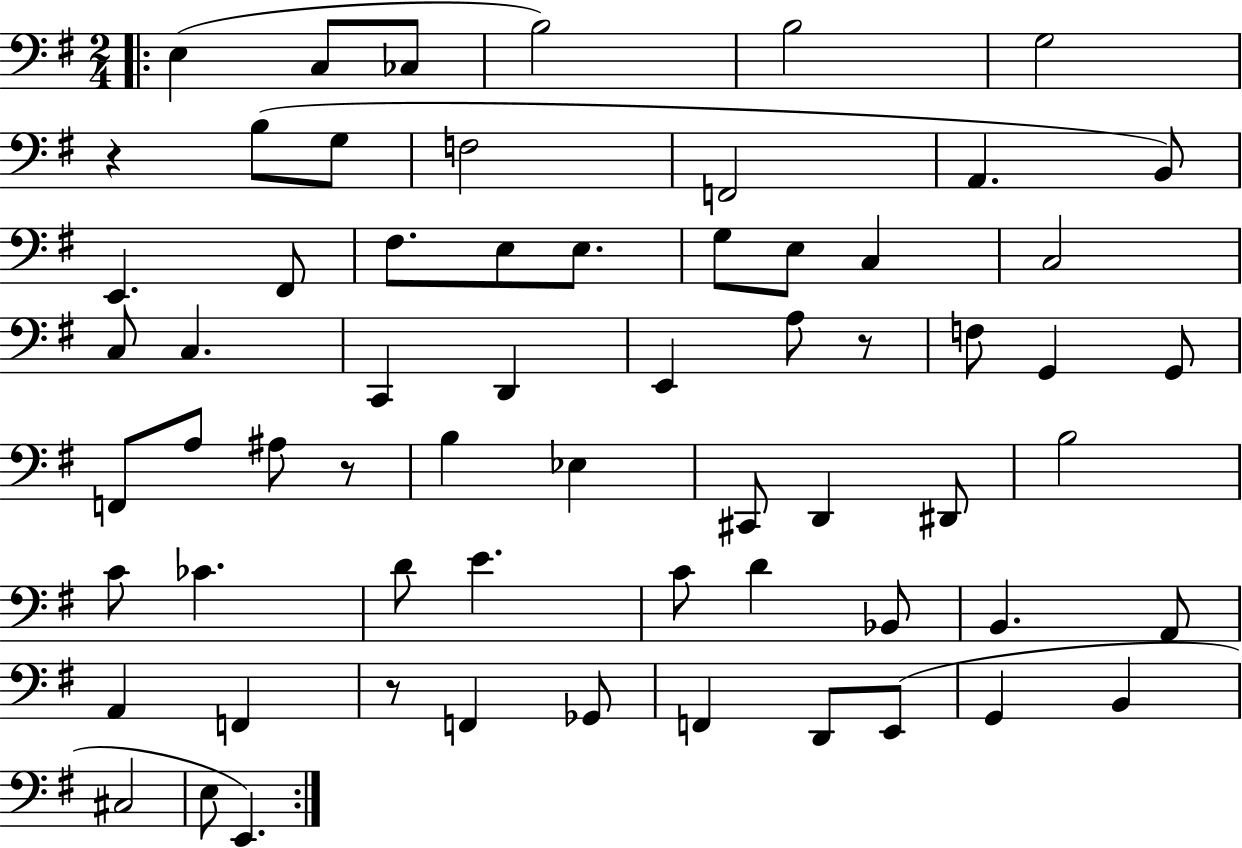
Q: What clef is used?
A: bass